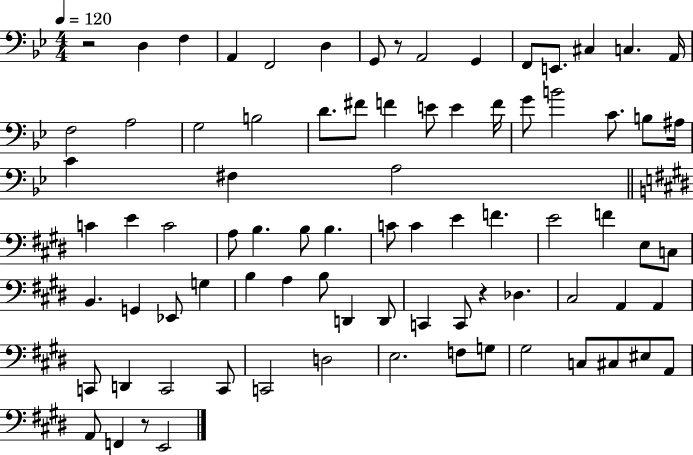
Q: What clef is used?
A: bass